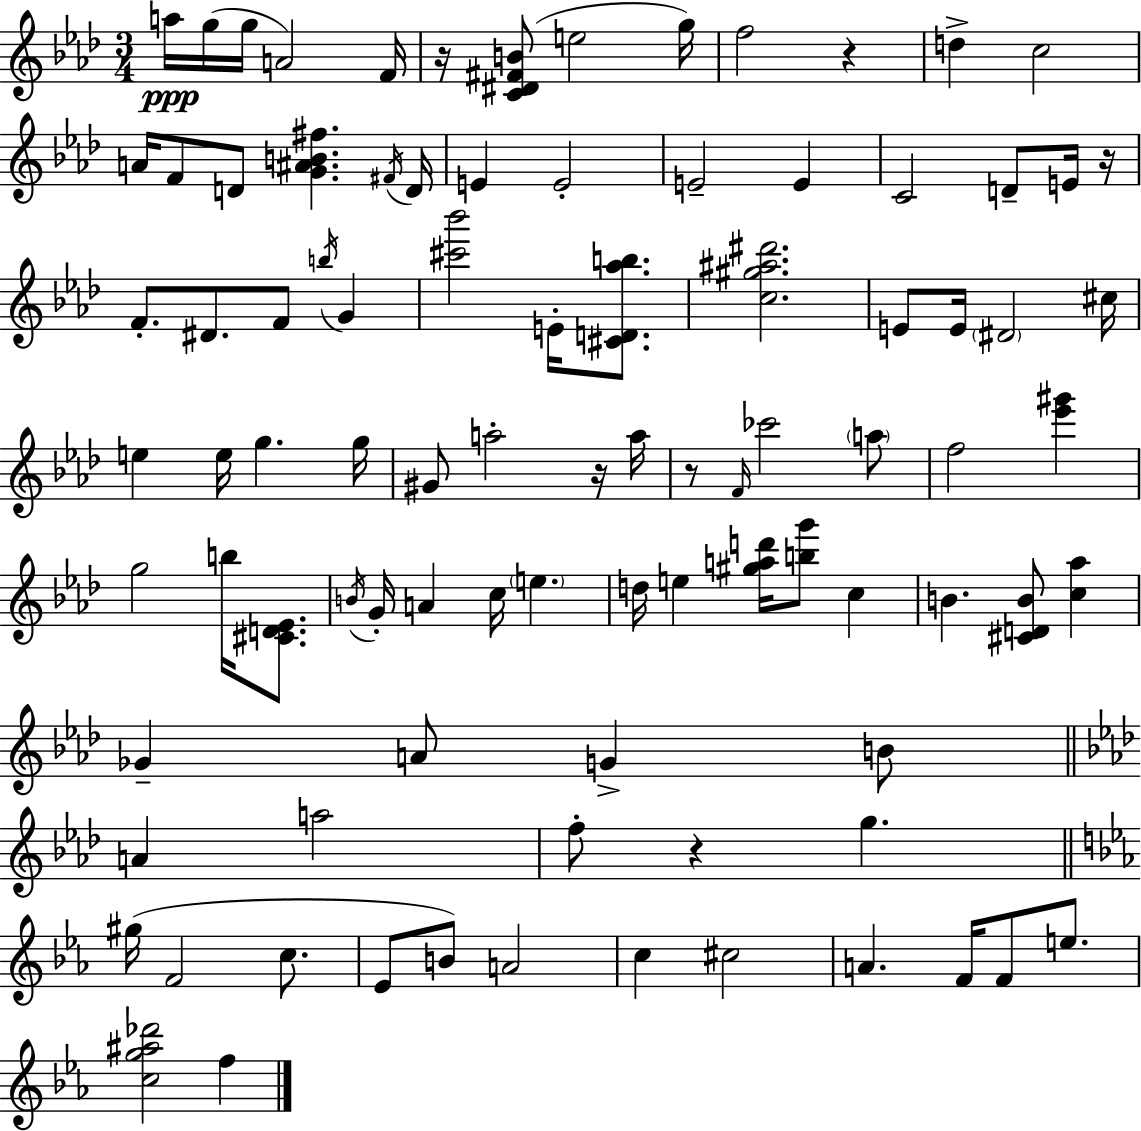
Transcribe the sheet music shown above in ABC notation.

X:1
T:
M:3/4
L:1/8
K:Fm
!ppp!=a/2 (g/2 g/2 =A4) F/2 | z/2 ([C^D^F=B] =e4 g/2) | f4 z2 | !accent!=d2 c4 |
=A/2 F =D [G^A=B^f]3 {/^F/2} =D/2 | =E2 .=E4 | !tenuto!=E4 =E2 | C4 !tenuto!=D =E/2 z/2 |
.F3/2 ^D3/2 F {/=b/2} G2 | [^c'b']4 .=E/2 [^C=Da=b]3/2 | [c^g^a^d']6 | =E =E/2 ^D4 ^c/2 |
=e2 =e/2 g3 g/2 | ^G .=a4 z/2 =a/2 | z {F/2} _c'4 =a | f4 [e'^g']2 |
g4 =b/2 [^C=DE]3/2 | {/=B/2} .G/2 =A2 c/2 =e3 | =d/2 =e2 [^g=a=d']/2 [=b=g'] c2 | =B3 [^C=D=B] [=ca]2 |
!tenuto!_G2 =A !accent!=G2 =B ||
K:Ab
=A2 =a4 | .f z2 g3 ||
K:Eb
(^g/2 F4 c3/2 | E =B) =A4 | c2 ^c4 | =A3 F/2 F =e3/2 |
[cg^a_d']4 f2 |]